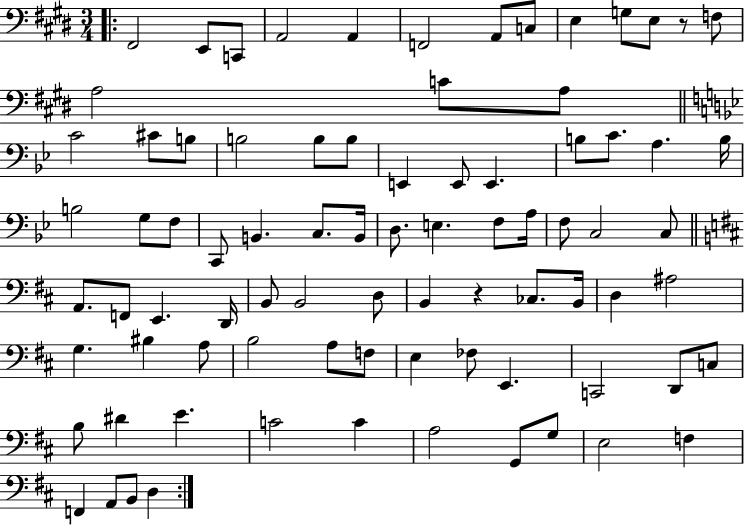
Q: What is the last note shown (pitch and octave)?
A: D3